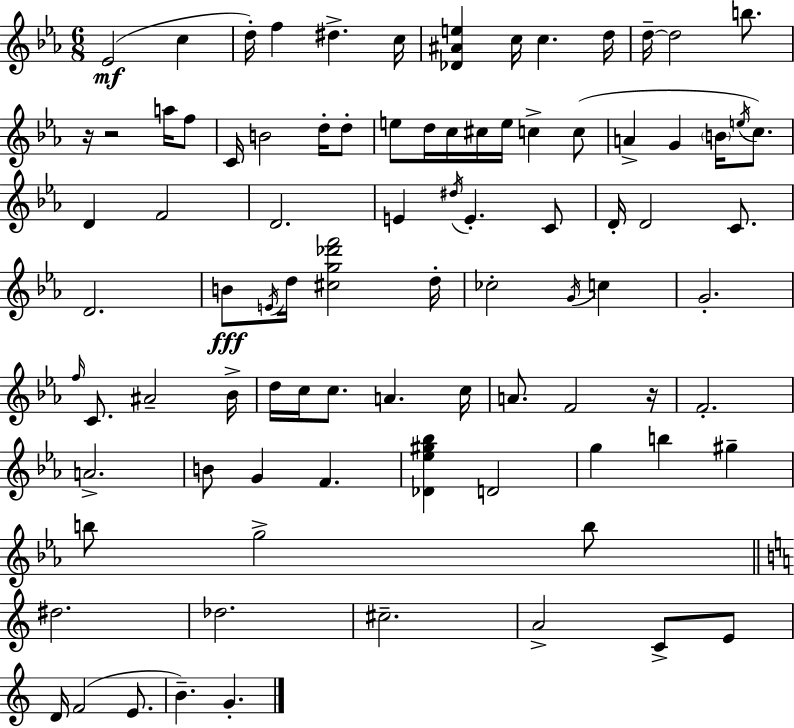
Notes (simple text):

Eb4/h C5/q D5/s F5/q D#5/q. C5/s [Db4,A#4,E5]/q C5/s C5/q. D5/s D5/s D5/h B5/e. R/s R/h A5/s F5/e C4/s B4/h D5/s D5/e E5/e D5/s C5/s C#5/s E5/s C5/q C5/e A4/q G4/q B4/s {E5/s} C5/e. D4/q F4/h D4/h. E4/q {D#5/s} E4/q. C4/e D4/s D4/h C4/e. D4/h. B4/e {E4/s} D5/s [C#5,G5,Db6,F6]/h D5/s Cb5/h {G4/s} C5/q G4/h. {F5/s} C4/e. A#4/h Bb4/s D5/s C5/s C5/e. A4/q. C5/s A4/e. F4/h R/s F4/h. A4/h. B4/e G4/q F4/q. [Db4,Eb5,G#5,Bb5]/q D4/h G5/q B5/q G#5/q B5/e G5/h B5/e D#5/h. Db5/h. C#5/h. A4/h C4/e E4/e D4/s F4/h E4/e. B4/q. G4/q.